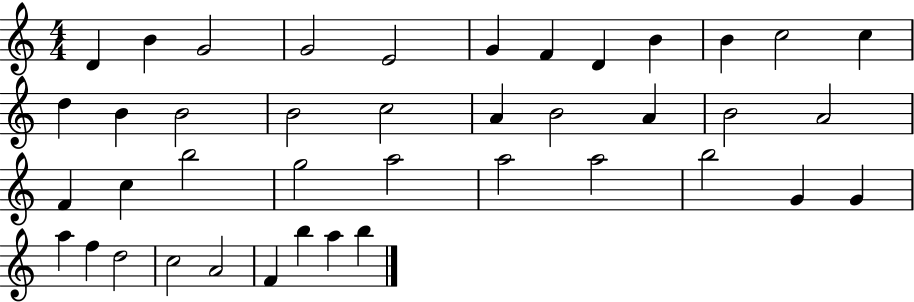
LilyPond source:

{
  \clef treble
  \numericTimeSignature
  \time 4/4
  \key c \major
  d'4 b'4 g'2 | g'2 e'2 | g'4 f'4 d'4 b'4 | b'4 c''2 c''4 | \break d''4 b'4 b'2 | b'2 c''2 | a'4 b'2 a'4 | b'2 a'2 | \break f'4 c''4 b''2 | g''2 a''2 | a''2 a''2 | b''2 g'4 g'4 | \break a''4 f''4 d''2 | c''2 a'2 | f'4 b''4 a''4 b''4 | \bar "|."
}